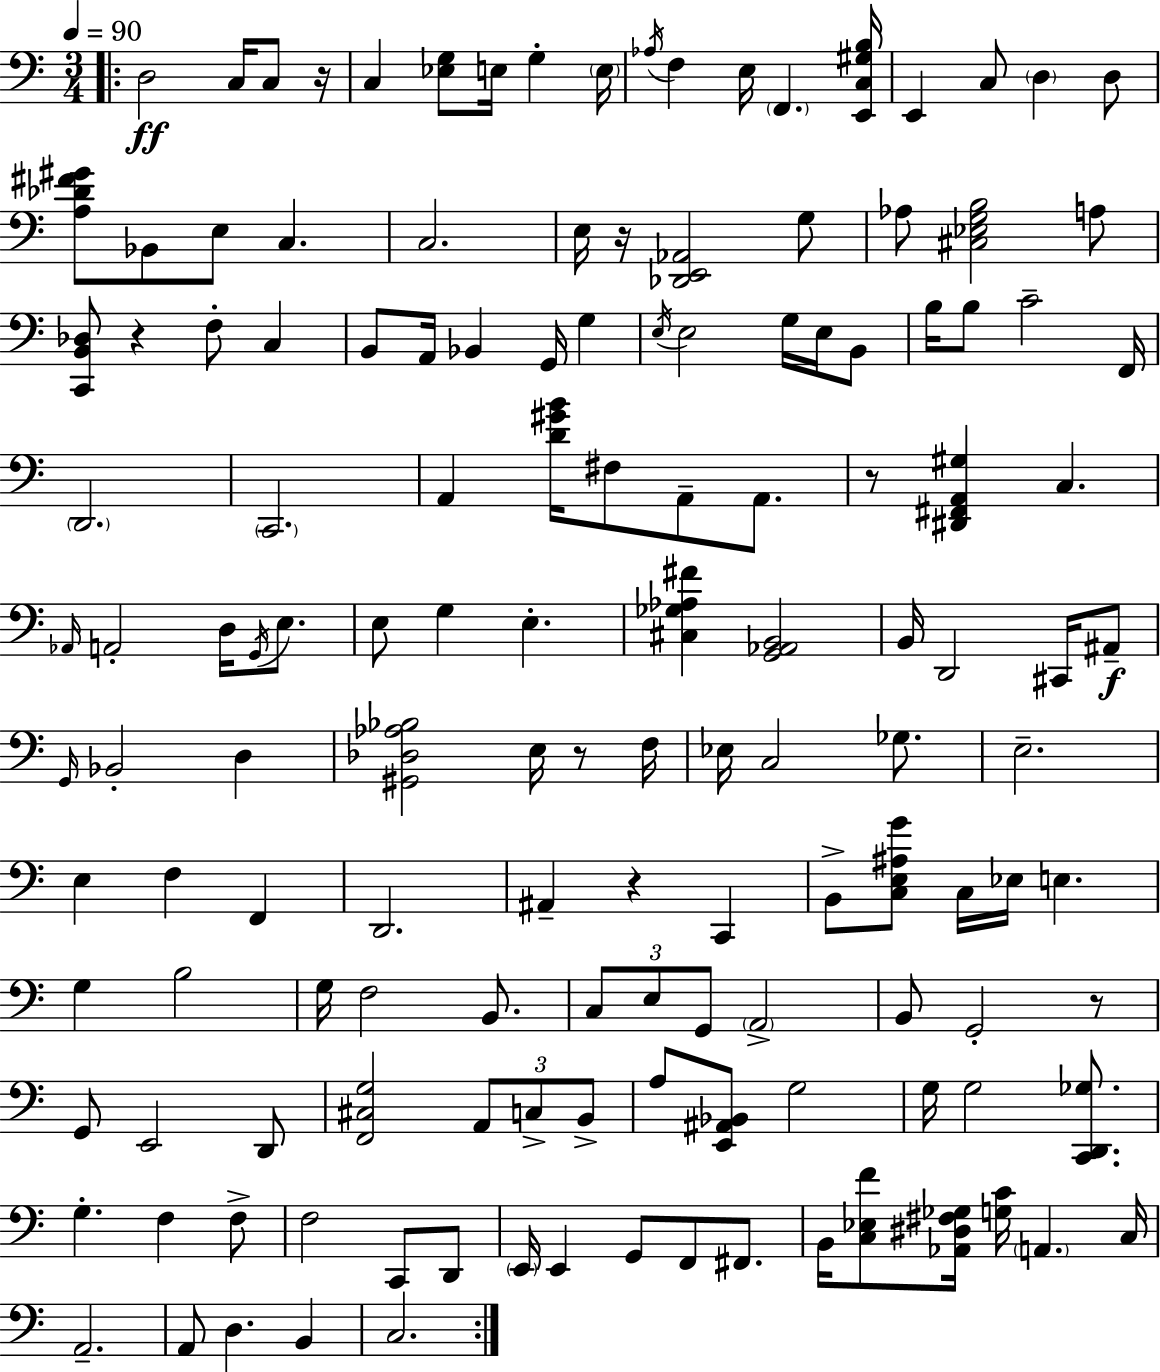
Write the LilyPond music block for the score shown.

{
  \clef bass
  \numericTimeSignature
  \time 3/4
  \key c \major
  \tempo 4 = 90
  \repeat volta 2 { \bar ".|:" d2\ff c16 c8 r16 | c4 <ees g>8 e16 g4-. \parenthesize e16 | \acciaccatura { aes16 } f4 e16 \parenthesize f,4. <e, c gis b>16 | e,4 c8 \parenthesize d4 d8 | \break <a des' fis' gis'>8 bes,8 e8 c4. | c2. | e16 r16 <des, e, aes,>2 g8 | aes8 <cis ees g b>2 a8 | \break <c, b, des>8 r4 f8-. c4 | b,8 a,16 bes,4 g,16 g4 | \acciaccatura { e16 } e2 g16 e16 b,8 | b16 b8 c'2-- f,16 | \break \parenthesize d,2. | \parenthesize c,2. | a,4 <d' gis' b'>16 fis8 a,8-- a,8. | r8 <dis, fis, a, gis>4 c4. | \break \grace { aes,16 } a,2-. d16 \acciaccatura { g,16 } e8. | e8 g4 e4.-. | <cis ges aes fis'>4 <g, aes, b,>2 | b,16 d,2 cis,16 ais,8--\f | \break \grace { g,16 } bes,2-. d4 | <gis, des aes bes>2 e16 r8 f16 | ees16 c2 ges8. | e2.-- | \break e4 f4 f,4 | d,2. | ais,4-- r4 c,4 | b,8-> <c e ais g'>8 c16 ees16 e4. | \break g4 b2 | g16 f2 b,8. | \tuplet 3/2 { c8 e8 g,8 } \parenthesize a,2-> | b,8 g,2-. r8 | \break g,8 e,2 d,8 | <f, cis g>2 \tuplet 3/2 { a,8 c8-> b,8-> } | a8 <e, ais, bes,>8 g2 | g16 g2 <c, d, ges>8. | \break g4.-. f4 f8-> | f2 c,8 d,8 | \parenthesize e,16 e,4 g,8 f,8 fis,8. | b,16 <c ees f'>8 <aes, dis fis ges>16 <g c'>16 \parenthesize a,4. c16 | \break a,2.-- | a,8 d4. b,4 | c2. | }
}